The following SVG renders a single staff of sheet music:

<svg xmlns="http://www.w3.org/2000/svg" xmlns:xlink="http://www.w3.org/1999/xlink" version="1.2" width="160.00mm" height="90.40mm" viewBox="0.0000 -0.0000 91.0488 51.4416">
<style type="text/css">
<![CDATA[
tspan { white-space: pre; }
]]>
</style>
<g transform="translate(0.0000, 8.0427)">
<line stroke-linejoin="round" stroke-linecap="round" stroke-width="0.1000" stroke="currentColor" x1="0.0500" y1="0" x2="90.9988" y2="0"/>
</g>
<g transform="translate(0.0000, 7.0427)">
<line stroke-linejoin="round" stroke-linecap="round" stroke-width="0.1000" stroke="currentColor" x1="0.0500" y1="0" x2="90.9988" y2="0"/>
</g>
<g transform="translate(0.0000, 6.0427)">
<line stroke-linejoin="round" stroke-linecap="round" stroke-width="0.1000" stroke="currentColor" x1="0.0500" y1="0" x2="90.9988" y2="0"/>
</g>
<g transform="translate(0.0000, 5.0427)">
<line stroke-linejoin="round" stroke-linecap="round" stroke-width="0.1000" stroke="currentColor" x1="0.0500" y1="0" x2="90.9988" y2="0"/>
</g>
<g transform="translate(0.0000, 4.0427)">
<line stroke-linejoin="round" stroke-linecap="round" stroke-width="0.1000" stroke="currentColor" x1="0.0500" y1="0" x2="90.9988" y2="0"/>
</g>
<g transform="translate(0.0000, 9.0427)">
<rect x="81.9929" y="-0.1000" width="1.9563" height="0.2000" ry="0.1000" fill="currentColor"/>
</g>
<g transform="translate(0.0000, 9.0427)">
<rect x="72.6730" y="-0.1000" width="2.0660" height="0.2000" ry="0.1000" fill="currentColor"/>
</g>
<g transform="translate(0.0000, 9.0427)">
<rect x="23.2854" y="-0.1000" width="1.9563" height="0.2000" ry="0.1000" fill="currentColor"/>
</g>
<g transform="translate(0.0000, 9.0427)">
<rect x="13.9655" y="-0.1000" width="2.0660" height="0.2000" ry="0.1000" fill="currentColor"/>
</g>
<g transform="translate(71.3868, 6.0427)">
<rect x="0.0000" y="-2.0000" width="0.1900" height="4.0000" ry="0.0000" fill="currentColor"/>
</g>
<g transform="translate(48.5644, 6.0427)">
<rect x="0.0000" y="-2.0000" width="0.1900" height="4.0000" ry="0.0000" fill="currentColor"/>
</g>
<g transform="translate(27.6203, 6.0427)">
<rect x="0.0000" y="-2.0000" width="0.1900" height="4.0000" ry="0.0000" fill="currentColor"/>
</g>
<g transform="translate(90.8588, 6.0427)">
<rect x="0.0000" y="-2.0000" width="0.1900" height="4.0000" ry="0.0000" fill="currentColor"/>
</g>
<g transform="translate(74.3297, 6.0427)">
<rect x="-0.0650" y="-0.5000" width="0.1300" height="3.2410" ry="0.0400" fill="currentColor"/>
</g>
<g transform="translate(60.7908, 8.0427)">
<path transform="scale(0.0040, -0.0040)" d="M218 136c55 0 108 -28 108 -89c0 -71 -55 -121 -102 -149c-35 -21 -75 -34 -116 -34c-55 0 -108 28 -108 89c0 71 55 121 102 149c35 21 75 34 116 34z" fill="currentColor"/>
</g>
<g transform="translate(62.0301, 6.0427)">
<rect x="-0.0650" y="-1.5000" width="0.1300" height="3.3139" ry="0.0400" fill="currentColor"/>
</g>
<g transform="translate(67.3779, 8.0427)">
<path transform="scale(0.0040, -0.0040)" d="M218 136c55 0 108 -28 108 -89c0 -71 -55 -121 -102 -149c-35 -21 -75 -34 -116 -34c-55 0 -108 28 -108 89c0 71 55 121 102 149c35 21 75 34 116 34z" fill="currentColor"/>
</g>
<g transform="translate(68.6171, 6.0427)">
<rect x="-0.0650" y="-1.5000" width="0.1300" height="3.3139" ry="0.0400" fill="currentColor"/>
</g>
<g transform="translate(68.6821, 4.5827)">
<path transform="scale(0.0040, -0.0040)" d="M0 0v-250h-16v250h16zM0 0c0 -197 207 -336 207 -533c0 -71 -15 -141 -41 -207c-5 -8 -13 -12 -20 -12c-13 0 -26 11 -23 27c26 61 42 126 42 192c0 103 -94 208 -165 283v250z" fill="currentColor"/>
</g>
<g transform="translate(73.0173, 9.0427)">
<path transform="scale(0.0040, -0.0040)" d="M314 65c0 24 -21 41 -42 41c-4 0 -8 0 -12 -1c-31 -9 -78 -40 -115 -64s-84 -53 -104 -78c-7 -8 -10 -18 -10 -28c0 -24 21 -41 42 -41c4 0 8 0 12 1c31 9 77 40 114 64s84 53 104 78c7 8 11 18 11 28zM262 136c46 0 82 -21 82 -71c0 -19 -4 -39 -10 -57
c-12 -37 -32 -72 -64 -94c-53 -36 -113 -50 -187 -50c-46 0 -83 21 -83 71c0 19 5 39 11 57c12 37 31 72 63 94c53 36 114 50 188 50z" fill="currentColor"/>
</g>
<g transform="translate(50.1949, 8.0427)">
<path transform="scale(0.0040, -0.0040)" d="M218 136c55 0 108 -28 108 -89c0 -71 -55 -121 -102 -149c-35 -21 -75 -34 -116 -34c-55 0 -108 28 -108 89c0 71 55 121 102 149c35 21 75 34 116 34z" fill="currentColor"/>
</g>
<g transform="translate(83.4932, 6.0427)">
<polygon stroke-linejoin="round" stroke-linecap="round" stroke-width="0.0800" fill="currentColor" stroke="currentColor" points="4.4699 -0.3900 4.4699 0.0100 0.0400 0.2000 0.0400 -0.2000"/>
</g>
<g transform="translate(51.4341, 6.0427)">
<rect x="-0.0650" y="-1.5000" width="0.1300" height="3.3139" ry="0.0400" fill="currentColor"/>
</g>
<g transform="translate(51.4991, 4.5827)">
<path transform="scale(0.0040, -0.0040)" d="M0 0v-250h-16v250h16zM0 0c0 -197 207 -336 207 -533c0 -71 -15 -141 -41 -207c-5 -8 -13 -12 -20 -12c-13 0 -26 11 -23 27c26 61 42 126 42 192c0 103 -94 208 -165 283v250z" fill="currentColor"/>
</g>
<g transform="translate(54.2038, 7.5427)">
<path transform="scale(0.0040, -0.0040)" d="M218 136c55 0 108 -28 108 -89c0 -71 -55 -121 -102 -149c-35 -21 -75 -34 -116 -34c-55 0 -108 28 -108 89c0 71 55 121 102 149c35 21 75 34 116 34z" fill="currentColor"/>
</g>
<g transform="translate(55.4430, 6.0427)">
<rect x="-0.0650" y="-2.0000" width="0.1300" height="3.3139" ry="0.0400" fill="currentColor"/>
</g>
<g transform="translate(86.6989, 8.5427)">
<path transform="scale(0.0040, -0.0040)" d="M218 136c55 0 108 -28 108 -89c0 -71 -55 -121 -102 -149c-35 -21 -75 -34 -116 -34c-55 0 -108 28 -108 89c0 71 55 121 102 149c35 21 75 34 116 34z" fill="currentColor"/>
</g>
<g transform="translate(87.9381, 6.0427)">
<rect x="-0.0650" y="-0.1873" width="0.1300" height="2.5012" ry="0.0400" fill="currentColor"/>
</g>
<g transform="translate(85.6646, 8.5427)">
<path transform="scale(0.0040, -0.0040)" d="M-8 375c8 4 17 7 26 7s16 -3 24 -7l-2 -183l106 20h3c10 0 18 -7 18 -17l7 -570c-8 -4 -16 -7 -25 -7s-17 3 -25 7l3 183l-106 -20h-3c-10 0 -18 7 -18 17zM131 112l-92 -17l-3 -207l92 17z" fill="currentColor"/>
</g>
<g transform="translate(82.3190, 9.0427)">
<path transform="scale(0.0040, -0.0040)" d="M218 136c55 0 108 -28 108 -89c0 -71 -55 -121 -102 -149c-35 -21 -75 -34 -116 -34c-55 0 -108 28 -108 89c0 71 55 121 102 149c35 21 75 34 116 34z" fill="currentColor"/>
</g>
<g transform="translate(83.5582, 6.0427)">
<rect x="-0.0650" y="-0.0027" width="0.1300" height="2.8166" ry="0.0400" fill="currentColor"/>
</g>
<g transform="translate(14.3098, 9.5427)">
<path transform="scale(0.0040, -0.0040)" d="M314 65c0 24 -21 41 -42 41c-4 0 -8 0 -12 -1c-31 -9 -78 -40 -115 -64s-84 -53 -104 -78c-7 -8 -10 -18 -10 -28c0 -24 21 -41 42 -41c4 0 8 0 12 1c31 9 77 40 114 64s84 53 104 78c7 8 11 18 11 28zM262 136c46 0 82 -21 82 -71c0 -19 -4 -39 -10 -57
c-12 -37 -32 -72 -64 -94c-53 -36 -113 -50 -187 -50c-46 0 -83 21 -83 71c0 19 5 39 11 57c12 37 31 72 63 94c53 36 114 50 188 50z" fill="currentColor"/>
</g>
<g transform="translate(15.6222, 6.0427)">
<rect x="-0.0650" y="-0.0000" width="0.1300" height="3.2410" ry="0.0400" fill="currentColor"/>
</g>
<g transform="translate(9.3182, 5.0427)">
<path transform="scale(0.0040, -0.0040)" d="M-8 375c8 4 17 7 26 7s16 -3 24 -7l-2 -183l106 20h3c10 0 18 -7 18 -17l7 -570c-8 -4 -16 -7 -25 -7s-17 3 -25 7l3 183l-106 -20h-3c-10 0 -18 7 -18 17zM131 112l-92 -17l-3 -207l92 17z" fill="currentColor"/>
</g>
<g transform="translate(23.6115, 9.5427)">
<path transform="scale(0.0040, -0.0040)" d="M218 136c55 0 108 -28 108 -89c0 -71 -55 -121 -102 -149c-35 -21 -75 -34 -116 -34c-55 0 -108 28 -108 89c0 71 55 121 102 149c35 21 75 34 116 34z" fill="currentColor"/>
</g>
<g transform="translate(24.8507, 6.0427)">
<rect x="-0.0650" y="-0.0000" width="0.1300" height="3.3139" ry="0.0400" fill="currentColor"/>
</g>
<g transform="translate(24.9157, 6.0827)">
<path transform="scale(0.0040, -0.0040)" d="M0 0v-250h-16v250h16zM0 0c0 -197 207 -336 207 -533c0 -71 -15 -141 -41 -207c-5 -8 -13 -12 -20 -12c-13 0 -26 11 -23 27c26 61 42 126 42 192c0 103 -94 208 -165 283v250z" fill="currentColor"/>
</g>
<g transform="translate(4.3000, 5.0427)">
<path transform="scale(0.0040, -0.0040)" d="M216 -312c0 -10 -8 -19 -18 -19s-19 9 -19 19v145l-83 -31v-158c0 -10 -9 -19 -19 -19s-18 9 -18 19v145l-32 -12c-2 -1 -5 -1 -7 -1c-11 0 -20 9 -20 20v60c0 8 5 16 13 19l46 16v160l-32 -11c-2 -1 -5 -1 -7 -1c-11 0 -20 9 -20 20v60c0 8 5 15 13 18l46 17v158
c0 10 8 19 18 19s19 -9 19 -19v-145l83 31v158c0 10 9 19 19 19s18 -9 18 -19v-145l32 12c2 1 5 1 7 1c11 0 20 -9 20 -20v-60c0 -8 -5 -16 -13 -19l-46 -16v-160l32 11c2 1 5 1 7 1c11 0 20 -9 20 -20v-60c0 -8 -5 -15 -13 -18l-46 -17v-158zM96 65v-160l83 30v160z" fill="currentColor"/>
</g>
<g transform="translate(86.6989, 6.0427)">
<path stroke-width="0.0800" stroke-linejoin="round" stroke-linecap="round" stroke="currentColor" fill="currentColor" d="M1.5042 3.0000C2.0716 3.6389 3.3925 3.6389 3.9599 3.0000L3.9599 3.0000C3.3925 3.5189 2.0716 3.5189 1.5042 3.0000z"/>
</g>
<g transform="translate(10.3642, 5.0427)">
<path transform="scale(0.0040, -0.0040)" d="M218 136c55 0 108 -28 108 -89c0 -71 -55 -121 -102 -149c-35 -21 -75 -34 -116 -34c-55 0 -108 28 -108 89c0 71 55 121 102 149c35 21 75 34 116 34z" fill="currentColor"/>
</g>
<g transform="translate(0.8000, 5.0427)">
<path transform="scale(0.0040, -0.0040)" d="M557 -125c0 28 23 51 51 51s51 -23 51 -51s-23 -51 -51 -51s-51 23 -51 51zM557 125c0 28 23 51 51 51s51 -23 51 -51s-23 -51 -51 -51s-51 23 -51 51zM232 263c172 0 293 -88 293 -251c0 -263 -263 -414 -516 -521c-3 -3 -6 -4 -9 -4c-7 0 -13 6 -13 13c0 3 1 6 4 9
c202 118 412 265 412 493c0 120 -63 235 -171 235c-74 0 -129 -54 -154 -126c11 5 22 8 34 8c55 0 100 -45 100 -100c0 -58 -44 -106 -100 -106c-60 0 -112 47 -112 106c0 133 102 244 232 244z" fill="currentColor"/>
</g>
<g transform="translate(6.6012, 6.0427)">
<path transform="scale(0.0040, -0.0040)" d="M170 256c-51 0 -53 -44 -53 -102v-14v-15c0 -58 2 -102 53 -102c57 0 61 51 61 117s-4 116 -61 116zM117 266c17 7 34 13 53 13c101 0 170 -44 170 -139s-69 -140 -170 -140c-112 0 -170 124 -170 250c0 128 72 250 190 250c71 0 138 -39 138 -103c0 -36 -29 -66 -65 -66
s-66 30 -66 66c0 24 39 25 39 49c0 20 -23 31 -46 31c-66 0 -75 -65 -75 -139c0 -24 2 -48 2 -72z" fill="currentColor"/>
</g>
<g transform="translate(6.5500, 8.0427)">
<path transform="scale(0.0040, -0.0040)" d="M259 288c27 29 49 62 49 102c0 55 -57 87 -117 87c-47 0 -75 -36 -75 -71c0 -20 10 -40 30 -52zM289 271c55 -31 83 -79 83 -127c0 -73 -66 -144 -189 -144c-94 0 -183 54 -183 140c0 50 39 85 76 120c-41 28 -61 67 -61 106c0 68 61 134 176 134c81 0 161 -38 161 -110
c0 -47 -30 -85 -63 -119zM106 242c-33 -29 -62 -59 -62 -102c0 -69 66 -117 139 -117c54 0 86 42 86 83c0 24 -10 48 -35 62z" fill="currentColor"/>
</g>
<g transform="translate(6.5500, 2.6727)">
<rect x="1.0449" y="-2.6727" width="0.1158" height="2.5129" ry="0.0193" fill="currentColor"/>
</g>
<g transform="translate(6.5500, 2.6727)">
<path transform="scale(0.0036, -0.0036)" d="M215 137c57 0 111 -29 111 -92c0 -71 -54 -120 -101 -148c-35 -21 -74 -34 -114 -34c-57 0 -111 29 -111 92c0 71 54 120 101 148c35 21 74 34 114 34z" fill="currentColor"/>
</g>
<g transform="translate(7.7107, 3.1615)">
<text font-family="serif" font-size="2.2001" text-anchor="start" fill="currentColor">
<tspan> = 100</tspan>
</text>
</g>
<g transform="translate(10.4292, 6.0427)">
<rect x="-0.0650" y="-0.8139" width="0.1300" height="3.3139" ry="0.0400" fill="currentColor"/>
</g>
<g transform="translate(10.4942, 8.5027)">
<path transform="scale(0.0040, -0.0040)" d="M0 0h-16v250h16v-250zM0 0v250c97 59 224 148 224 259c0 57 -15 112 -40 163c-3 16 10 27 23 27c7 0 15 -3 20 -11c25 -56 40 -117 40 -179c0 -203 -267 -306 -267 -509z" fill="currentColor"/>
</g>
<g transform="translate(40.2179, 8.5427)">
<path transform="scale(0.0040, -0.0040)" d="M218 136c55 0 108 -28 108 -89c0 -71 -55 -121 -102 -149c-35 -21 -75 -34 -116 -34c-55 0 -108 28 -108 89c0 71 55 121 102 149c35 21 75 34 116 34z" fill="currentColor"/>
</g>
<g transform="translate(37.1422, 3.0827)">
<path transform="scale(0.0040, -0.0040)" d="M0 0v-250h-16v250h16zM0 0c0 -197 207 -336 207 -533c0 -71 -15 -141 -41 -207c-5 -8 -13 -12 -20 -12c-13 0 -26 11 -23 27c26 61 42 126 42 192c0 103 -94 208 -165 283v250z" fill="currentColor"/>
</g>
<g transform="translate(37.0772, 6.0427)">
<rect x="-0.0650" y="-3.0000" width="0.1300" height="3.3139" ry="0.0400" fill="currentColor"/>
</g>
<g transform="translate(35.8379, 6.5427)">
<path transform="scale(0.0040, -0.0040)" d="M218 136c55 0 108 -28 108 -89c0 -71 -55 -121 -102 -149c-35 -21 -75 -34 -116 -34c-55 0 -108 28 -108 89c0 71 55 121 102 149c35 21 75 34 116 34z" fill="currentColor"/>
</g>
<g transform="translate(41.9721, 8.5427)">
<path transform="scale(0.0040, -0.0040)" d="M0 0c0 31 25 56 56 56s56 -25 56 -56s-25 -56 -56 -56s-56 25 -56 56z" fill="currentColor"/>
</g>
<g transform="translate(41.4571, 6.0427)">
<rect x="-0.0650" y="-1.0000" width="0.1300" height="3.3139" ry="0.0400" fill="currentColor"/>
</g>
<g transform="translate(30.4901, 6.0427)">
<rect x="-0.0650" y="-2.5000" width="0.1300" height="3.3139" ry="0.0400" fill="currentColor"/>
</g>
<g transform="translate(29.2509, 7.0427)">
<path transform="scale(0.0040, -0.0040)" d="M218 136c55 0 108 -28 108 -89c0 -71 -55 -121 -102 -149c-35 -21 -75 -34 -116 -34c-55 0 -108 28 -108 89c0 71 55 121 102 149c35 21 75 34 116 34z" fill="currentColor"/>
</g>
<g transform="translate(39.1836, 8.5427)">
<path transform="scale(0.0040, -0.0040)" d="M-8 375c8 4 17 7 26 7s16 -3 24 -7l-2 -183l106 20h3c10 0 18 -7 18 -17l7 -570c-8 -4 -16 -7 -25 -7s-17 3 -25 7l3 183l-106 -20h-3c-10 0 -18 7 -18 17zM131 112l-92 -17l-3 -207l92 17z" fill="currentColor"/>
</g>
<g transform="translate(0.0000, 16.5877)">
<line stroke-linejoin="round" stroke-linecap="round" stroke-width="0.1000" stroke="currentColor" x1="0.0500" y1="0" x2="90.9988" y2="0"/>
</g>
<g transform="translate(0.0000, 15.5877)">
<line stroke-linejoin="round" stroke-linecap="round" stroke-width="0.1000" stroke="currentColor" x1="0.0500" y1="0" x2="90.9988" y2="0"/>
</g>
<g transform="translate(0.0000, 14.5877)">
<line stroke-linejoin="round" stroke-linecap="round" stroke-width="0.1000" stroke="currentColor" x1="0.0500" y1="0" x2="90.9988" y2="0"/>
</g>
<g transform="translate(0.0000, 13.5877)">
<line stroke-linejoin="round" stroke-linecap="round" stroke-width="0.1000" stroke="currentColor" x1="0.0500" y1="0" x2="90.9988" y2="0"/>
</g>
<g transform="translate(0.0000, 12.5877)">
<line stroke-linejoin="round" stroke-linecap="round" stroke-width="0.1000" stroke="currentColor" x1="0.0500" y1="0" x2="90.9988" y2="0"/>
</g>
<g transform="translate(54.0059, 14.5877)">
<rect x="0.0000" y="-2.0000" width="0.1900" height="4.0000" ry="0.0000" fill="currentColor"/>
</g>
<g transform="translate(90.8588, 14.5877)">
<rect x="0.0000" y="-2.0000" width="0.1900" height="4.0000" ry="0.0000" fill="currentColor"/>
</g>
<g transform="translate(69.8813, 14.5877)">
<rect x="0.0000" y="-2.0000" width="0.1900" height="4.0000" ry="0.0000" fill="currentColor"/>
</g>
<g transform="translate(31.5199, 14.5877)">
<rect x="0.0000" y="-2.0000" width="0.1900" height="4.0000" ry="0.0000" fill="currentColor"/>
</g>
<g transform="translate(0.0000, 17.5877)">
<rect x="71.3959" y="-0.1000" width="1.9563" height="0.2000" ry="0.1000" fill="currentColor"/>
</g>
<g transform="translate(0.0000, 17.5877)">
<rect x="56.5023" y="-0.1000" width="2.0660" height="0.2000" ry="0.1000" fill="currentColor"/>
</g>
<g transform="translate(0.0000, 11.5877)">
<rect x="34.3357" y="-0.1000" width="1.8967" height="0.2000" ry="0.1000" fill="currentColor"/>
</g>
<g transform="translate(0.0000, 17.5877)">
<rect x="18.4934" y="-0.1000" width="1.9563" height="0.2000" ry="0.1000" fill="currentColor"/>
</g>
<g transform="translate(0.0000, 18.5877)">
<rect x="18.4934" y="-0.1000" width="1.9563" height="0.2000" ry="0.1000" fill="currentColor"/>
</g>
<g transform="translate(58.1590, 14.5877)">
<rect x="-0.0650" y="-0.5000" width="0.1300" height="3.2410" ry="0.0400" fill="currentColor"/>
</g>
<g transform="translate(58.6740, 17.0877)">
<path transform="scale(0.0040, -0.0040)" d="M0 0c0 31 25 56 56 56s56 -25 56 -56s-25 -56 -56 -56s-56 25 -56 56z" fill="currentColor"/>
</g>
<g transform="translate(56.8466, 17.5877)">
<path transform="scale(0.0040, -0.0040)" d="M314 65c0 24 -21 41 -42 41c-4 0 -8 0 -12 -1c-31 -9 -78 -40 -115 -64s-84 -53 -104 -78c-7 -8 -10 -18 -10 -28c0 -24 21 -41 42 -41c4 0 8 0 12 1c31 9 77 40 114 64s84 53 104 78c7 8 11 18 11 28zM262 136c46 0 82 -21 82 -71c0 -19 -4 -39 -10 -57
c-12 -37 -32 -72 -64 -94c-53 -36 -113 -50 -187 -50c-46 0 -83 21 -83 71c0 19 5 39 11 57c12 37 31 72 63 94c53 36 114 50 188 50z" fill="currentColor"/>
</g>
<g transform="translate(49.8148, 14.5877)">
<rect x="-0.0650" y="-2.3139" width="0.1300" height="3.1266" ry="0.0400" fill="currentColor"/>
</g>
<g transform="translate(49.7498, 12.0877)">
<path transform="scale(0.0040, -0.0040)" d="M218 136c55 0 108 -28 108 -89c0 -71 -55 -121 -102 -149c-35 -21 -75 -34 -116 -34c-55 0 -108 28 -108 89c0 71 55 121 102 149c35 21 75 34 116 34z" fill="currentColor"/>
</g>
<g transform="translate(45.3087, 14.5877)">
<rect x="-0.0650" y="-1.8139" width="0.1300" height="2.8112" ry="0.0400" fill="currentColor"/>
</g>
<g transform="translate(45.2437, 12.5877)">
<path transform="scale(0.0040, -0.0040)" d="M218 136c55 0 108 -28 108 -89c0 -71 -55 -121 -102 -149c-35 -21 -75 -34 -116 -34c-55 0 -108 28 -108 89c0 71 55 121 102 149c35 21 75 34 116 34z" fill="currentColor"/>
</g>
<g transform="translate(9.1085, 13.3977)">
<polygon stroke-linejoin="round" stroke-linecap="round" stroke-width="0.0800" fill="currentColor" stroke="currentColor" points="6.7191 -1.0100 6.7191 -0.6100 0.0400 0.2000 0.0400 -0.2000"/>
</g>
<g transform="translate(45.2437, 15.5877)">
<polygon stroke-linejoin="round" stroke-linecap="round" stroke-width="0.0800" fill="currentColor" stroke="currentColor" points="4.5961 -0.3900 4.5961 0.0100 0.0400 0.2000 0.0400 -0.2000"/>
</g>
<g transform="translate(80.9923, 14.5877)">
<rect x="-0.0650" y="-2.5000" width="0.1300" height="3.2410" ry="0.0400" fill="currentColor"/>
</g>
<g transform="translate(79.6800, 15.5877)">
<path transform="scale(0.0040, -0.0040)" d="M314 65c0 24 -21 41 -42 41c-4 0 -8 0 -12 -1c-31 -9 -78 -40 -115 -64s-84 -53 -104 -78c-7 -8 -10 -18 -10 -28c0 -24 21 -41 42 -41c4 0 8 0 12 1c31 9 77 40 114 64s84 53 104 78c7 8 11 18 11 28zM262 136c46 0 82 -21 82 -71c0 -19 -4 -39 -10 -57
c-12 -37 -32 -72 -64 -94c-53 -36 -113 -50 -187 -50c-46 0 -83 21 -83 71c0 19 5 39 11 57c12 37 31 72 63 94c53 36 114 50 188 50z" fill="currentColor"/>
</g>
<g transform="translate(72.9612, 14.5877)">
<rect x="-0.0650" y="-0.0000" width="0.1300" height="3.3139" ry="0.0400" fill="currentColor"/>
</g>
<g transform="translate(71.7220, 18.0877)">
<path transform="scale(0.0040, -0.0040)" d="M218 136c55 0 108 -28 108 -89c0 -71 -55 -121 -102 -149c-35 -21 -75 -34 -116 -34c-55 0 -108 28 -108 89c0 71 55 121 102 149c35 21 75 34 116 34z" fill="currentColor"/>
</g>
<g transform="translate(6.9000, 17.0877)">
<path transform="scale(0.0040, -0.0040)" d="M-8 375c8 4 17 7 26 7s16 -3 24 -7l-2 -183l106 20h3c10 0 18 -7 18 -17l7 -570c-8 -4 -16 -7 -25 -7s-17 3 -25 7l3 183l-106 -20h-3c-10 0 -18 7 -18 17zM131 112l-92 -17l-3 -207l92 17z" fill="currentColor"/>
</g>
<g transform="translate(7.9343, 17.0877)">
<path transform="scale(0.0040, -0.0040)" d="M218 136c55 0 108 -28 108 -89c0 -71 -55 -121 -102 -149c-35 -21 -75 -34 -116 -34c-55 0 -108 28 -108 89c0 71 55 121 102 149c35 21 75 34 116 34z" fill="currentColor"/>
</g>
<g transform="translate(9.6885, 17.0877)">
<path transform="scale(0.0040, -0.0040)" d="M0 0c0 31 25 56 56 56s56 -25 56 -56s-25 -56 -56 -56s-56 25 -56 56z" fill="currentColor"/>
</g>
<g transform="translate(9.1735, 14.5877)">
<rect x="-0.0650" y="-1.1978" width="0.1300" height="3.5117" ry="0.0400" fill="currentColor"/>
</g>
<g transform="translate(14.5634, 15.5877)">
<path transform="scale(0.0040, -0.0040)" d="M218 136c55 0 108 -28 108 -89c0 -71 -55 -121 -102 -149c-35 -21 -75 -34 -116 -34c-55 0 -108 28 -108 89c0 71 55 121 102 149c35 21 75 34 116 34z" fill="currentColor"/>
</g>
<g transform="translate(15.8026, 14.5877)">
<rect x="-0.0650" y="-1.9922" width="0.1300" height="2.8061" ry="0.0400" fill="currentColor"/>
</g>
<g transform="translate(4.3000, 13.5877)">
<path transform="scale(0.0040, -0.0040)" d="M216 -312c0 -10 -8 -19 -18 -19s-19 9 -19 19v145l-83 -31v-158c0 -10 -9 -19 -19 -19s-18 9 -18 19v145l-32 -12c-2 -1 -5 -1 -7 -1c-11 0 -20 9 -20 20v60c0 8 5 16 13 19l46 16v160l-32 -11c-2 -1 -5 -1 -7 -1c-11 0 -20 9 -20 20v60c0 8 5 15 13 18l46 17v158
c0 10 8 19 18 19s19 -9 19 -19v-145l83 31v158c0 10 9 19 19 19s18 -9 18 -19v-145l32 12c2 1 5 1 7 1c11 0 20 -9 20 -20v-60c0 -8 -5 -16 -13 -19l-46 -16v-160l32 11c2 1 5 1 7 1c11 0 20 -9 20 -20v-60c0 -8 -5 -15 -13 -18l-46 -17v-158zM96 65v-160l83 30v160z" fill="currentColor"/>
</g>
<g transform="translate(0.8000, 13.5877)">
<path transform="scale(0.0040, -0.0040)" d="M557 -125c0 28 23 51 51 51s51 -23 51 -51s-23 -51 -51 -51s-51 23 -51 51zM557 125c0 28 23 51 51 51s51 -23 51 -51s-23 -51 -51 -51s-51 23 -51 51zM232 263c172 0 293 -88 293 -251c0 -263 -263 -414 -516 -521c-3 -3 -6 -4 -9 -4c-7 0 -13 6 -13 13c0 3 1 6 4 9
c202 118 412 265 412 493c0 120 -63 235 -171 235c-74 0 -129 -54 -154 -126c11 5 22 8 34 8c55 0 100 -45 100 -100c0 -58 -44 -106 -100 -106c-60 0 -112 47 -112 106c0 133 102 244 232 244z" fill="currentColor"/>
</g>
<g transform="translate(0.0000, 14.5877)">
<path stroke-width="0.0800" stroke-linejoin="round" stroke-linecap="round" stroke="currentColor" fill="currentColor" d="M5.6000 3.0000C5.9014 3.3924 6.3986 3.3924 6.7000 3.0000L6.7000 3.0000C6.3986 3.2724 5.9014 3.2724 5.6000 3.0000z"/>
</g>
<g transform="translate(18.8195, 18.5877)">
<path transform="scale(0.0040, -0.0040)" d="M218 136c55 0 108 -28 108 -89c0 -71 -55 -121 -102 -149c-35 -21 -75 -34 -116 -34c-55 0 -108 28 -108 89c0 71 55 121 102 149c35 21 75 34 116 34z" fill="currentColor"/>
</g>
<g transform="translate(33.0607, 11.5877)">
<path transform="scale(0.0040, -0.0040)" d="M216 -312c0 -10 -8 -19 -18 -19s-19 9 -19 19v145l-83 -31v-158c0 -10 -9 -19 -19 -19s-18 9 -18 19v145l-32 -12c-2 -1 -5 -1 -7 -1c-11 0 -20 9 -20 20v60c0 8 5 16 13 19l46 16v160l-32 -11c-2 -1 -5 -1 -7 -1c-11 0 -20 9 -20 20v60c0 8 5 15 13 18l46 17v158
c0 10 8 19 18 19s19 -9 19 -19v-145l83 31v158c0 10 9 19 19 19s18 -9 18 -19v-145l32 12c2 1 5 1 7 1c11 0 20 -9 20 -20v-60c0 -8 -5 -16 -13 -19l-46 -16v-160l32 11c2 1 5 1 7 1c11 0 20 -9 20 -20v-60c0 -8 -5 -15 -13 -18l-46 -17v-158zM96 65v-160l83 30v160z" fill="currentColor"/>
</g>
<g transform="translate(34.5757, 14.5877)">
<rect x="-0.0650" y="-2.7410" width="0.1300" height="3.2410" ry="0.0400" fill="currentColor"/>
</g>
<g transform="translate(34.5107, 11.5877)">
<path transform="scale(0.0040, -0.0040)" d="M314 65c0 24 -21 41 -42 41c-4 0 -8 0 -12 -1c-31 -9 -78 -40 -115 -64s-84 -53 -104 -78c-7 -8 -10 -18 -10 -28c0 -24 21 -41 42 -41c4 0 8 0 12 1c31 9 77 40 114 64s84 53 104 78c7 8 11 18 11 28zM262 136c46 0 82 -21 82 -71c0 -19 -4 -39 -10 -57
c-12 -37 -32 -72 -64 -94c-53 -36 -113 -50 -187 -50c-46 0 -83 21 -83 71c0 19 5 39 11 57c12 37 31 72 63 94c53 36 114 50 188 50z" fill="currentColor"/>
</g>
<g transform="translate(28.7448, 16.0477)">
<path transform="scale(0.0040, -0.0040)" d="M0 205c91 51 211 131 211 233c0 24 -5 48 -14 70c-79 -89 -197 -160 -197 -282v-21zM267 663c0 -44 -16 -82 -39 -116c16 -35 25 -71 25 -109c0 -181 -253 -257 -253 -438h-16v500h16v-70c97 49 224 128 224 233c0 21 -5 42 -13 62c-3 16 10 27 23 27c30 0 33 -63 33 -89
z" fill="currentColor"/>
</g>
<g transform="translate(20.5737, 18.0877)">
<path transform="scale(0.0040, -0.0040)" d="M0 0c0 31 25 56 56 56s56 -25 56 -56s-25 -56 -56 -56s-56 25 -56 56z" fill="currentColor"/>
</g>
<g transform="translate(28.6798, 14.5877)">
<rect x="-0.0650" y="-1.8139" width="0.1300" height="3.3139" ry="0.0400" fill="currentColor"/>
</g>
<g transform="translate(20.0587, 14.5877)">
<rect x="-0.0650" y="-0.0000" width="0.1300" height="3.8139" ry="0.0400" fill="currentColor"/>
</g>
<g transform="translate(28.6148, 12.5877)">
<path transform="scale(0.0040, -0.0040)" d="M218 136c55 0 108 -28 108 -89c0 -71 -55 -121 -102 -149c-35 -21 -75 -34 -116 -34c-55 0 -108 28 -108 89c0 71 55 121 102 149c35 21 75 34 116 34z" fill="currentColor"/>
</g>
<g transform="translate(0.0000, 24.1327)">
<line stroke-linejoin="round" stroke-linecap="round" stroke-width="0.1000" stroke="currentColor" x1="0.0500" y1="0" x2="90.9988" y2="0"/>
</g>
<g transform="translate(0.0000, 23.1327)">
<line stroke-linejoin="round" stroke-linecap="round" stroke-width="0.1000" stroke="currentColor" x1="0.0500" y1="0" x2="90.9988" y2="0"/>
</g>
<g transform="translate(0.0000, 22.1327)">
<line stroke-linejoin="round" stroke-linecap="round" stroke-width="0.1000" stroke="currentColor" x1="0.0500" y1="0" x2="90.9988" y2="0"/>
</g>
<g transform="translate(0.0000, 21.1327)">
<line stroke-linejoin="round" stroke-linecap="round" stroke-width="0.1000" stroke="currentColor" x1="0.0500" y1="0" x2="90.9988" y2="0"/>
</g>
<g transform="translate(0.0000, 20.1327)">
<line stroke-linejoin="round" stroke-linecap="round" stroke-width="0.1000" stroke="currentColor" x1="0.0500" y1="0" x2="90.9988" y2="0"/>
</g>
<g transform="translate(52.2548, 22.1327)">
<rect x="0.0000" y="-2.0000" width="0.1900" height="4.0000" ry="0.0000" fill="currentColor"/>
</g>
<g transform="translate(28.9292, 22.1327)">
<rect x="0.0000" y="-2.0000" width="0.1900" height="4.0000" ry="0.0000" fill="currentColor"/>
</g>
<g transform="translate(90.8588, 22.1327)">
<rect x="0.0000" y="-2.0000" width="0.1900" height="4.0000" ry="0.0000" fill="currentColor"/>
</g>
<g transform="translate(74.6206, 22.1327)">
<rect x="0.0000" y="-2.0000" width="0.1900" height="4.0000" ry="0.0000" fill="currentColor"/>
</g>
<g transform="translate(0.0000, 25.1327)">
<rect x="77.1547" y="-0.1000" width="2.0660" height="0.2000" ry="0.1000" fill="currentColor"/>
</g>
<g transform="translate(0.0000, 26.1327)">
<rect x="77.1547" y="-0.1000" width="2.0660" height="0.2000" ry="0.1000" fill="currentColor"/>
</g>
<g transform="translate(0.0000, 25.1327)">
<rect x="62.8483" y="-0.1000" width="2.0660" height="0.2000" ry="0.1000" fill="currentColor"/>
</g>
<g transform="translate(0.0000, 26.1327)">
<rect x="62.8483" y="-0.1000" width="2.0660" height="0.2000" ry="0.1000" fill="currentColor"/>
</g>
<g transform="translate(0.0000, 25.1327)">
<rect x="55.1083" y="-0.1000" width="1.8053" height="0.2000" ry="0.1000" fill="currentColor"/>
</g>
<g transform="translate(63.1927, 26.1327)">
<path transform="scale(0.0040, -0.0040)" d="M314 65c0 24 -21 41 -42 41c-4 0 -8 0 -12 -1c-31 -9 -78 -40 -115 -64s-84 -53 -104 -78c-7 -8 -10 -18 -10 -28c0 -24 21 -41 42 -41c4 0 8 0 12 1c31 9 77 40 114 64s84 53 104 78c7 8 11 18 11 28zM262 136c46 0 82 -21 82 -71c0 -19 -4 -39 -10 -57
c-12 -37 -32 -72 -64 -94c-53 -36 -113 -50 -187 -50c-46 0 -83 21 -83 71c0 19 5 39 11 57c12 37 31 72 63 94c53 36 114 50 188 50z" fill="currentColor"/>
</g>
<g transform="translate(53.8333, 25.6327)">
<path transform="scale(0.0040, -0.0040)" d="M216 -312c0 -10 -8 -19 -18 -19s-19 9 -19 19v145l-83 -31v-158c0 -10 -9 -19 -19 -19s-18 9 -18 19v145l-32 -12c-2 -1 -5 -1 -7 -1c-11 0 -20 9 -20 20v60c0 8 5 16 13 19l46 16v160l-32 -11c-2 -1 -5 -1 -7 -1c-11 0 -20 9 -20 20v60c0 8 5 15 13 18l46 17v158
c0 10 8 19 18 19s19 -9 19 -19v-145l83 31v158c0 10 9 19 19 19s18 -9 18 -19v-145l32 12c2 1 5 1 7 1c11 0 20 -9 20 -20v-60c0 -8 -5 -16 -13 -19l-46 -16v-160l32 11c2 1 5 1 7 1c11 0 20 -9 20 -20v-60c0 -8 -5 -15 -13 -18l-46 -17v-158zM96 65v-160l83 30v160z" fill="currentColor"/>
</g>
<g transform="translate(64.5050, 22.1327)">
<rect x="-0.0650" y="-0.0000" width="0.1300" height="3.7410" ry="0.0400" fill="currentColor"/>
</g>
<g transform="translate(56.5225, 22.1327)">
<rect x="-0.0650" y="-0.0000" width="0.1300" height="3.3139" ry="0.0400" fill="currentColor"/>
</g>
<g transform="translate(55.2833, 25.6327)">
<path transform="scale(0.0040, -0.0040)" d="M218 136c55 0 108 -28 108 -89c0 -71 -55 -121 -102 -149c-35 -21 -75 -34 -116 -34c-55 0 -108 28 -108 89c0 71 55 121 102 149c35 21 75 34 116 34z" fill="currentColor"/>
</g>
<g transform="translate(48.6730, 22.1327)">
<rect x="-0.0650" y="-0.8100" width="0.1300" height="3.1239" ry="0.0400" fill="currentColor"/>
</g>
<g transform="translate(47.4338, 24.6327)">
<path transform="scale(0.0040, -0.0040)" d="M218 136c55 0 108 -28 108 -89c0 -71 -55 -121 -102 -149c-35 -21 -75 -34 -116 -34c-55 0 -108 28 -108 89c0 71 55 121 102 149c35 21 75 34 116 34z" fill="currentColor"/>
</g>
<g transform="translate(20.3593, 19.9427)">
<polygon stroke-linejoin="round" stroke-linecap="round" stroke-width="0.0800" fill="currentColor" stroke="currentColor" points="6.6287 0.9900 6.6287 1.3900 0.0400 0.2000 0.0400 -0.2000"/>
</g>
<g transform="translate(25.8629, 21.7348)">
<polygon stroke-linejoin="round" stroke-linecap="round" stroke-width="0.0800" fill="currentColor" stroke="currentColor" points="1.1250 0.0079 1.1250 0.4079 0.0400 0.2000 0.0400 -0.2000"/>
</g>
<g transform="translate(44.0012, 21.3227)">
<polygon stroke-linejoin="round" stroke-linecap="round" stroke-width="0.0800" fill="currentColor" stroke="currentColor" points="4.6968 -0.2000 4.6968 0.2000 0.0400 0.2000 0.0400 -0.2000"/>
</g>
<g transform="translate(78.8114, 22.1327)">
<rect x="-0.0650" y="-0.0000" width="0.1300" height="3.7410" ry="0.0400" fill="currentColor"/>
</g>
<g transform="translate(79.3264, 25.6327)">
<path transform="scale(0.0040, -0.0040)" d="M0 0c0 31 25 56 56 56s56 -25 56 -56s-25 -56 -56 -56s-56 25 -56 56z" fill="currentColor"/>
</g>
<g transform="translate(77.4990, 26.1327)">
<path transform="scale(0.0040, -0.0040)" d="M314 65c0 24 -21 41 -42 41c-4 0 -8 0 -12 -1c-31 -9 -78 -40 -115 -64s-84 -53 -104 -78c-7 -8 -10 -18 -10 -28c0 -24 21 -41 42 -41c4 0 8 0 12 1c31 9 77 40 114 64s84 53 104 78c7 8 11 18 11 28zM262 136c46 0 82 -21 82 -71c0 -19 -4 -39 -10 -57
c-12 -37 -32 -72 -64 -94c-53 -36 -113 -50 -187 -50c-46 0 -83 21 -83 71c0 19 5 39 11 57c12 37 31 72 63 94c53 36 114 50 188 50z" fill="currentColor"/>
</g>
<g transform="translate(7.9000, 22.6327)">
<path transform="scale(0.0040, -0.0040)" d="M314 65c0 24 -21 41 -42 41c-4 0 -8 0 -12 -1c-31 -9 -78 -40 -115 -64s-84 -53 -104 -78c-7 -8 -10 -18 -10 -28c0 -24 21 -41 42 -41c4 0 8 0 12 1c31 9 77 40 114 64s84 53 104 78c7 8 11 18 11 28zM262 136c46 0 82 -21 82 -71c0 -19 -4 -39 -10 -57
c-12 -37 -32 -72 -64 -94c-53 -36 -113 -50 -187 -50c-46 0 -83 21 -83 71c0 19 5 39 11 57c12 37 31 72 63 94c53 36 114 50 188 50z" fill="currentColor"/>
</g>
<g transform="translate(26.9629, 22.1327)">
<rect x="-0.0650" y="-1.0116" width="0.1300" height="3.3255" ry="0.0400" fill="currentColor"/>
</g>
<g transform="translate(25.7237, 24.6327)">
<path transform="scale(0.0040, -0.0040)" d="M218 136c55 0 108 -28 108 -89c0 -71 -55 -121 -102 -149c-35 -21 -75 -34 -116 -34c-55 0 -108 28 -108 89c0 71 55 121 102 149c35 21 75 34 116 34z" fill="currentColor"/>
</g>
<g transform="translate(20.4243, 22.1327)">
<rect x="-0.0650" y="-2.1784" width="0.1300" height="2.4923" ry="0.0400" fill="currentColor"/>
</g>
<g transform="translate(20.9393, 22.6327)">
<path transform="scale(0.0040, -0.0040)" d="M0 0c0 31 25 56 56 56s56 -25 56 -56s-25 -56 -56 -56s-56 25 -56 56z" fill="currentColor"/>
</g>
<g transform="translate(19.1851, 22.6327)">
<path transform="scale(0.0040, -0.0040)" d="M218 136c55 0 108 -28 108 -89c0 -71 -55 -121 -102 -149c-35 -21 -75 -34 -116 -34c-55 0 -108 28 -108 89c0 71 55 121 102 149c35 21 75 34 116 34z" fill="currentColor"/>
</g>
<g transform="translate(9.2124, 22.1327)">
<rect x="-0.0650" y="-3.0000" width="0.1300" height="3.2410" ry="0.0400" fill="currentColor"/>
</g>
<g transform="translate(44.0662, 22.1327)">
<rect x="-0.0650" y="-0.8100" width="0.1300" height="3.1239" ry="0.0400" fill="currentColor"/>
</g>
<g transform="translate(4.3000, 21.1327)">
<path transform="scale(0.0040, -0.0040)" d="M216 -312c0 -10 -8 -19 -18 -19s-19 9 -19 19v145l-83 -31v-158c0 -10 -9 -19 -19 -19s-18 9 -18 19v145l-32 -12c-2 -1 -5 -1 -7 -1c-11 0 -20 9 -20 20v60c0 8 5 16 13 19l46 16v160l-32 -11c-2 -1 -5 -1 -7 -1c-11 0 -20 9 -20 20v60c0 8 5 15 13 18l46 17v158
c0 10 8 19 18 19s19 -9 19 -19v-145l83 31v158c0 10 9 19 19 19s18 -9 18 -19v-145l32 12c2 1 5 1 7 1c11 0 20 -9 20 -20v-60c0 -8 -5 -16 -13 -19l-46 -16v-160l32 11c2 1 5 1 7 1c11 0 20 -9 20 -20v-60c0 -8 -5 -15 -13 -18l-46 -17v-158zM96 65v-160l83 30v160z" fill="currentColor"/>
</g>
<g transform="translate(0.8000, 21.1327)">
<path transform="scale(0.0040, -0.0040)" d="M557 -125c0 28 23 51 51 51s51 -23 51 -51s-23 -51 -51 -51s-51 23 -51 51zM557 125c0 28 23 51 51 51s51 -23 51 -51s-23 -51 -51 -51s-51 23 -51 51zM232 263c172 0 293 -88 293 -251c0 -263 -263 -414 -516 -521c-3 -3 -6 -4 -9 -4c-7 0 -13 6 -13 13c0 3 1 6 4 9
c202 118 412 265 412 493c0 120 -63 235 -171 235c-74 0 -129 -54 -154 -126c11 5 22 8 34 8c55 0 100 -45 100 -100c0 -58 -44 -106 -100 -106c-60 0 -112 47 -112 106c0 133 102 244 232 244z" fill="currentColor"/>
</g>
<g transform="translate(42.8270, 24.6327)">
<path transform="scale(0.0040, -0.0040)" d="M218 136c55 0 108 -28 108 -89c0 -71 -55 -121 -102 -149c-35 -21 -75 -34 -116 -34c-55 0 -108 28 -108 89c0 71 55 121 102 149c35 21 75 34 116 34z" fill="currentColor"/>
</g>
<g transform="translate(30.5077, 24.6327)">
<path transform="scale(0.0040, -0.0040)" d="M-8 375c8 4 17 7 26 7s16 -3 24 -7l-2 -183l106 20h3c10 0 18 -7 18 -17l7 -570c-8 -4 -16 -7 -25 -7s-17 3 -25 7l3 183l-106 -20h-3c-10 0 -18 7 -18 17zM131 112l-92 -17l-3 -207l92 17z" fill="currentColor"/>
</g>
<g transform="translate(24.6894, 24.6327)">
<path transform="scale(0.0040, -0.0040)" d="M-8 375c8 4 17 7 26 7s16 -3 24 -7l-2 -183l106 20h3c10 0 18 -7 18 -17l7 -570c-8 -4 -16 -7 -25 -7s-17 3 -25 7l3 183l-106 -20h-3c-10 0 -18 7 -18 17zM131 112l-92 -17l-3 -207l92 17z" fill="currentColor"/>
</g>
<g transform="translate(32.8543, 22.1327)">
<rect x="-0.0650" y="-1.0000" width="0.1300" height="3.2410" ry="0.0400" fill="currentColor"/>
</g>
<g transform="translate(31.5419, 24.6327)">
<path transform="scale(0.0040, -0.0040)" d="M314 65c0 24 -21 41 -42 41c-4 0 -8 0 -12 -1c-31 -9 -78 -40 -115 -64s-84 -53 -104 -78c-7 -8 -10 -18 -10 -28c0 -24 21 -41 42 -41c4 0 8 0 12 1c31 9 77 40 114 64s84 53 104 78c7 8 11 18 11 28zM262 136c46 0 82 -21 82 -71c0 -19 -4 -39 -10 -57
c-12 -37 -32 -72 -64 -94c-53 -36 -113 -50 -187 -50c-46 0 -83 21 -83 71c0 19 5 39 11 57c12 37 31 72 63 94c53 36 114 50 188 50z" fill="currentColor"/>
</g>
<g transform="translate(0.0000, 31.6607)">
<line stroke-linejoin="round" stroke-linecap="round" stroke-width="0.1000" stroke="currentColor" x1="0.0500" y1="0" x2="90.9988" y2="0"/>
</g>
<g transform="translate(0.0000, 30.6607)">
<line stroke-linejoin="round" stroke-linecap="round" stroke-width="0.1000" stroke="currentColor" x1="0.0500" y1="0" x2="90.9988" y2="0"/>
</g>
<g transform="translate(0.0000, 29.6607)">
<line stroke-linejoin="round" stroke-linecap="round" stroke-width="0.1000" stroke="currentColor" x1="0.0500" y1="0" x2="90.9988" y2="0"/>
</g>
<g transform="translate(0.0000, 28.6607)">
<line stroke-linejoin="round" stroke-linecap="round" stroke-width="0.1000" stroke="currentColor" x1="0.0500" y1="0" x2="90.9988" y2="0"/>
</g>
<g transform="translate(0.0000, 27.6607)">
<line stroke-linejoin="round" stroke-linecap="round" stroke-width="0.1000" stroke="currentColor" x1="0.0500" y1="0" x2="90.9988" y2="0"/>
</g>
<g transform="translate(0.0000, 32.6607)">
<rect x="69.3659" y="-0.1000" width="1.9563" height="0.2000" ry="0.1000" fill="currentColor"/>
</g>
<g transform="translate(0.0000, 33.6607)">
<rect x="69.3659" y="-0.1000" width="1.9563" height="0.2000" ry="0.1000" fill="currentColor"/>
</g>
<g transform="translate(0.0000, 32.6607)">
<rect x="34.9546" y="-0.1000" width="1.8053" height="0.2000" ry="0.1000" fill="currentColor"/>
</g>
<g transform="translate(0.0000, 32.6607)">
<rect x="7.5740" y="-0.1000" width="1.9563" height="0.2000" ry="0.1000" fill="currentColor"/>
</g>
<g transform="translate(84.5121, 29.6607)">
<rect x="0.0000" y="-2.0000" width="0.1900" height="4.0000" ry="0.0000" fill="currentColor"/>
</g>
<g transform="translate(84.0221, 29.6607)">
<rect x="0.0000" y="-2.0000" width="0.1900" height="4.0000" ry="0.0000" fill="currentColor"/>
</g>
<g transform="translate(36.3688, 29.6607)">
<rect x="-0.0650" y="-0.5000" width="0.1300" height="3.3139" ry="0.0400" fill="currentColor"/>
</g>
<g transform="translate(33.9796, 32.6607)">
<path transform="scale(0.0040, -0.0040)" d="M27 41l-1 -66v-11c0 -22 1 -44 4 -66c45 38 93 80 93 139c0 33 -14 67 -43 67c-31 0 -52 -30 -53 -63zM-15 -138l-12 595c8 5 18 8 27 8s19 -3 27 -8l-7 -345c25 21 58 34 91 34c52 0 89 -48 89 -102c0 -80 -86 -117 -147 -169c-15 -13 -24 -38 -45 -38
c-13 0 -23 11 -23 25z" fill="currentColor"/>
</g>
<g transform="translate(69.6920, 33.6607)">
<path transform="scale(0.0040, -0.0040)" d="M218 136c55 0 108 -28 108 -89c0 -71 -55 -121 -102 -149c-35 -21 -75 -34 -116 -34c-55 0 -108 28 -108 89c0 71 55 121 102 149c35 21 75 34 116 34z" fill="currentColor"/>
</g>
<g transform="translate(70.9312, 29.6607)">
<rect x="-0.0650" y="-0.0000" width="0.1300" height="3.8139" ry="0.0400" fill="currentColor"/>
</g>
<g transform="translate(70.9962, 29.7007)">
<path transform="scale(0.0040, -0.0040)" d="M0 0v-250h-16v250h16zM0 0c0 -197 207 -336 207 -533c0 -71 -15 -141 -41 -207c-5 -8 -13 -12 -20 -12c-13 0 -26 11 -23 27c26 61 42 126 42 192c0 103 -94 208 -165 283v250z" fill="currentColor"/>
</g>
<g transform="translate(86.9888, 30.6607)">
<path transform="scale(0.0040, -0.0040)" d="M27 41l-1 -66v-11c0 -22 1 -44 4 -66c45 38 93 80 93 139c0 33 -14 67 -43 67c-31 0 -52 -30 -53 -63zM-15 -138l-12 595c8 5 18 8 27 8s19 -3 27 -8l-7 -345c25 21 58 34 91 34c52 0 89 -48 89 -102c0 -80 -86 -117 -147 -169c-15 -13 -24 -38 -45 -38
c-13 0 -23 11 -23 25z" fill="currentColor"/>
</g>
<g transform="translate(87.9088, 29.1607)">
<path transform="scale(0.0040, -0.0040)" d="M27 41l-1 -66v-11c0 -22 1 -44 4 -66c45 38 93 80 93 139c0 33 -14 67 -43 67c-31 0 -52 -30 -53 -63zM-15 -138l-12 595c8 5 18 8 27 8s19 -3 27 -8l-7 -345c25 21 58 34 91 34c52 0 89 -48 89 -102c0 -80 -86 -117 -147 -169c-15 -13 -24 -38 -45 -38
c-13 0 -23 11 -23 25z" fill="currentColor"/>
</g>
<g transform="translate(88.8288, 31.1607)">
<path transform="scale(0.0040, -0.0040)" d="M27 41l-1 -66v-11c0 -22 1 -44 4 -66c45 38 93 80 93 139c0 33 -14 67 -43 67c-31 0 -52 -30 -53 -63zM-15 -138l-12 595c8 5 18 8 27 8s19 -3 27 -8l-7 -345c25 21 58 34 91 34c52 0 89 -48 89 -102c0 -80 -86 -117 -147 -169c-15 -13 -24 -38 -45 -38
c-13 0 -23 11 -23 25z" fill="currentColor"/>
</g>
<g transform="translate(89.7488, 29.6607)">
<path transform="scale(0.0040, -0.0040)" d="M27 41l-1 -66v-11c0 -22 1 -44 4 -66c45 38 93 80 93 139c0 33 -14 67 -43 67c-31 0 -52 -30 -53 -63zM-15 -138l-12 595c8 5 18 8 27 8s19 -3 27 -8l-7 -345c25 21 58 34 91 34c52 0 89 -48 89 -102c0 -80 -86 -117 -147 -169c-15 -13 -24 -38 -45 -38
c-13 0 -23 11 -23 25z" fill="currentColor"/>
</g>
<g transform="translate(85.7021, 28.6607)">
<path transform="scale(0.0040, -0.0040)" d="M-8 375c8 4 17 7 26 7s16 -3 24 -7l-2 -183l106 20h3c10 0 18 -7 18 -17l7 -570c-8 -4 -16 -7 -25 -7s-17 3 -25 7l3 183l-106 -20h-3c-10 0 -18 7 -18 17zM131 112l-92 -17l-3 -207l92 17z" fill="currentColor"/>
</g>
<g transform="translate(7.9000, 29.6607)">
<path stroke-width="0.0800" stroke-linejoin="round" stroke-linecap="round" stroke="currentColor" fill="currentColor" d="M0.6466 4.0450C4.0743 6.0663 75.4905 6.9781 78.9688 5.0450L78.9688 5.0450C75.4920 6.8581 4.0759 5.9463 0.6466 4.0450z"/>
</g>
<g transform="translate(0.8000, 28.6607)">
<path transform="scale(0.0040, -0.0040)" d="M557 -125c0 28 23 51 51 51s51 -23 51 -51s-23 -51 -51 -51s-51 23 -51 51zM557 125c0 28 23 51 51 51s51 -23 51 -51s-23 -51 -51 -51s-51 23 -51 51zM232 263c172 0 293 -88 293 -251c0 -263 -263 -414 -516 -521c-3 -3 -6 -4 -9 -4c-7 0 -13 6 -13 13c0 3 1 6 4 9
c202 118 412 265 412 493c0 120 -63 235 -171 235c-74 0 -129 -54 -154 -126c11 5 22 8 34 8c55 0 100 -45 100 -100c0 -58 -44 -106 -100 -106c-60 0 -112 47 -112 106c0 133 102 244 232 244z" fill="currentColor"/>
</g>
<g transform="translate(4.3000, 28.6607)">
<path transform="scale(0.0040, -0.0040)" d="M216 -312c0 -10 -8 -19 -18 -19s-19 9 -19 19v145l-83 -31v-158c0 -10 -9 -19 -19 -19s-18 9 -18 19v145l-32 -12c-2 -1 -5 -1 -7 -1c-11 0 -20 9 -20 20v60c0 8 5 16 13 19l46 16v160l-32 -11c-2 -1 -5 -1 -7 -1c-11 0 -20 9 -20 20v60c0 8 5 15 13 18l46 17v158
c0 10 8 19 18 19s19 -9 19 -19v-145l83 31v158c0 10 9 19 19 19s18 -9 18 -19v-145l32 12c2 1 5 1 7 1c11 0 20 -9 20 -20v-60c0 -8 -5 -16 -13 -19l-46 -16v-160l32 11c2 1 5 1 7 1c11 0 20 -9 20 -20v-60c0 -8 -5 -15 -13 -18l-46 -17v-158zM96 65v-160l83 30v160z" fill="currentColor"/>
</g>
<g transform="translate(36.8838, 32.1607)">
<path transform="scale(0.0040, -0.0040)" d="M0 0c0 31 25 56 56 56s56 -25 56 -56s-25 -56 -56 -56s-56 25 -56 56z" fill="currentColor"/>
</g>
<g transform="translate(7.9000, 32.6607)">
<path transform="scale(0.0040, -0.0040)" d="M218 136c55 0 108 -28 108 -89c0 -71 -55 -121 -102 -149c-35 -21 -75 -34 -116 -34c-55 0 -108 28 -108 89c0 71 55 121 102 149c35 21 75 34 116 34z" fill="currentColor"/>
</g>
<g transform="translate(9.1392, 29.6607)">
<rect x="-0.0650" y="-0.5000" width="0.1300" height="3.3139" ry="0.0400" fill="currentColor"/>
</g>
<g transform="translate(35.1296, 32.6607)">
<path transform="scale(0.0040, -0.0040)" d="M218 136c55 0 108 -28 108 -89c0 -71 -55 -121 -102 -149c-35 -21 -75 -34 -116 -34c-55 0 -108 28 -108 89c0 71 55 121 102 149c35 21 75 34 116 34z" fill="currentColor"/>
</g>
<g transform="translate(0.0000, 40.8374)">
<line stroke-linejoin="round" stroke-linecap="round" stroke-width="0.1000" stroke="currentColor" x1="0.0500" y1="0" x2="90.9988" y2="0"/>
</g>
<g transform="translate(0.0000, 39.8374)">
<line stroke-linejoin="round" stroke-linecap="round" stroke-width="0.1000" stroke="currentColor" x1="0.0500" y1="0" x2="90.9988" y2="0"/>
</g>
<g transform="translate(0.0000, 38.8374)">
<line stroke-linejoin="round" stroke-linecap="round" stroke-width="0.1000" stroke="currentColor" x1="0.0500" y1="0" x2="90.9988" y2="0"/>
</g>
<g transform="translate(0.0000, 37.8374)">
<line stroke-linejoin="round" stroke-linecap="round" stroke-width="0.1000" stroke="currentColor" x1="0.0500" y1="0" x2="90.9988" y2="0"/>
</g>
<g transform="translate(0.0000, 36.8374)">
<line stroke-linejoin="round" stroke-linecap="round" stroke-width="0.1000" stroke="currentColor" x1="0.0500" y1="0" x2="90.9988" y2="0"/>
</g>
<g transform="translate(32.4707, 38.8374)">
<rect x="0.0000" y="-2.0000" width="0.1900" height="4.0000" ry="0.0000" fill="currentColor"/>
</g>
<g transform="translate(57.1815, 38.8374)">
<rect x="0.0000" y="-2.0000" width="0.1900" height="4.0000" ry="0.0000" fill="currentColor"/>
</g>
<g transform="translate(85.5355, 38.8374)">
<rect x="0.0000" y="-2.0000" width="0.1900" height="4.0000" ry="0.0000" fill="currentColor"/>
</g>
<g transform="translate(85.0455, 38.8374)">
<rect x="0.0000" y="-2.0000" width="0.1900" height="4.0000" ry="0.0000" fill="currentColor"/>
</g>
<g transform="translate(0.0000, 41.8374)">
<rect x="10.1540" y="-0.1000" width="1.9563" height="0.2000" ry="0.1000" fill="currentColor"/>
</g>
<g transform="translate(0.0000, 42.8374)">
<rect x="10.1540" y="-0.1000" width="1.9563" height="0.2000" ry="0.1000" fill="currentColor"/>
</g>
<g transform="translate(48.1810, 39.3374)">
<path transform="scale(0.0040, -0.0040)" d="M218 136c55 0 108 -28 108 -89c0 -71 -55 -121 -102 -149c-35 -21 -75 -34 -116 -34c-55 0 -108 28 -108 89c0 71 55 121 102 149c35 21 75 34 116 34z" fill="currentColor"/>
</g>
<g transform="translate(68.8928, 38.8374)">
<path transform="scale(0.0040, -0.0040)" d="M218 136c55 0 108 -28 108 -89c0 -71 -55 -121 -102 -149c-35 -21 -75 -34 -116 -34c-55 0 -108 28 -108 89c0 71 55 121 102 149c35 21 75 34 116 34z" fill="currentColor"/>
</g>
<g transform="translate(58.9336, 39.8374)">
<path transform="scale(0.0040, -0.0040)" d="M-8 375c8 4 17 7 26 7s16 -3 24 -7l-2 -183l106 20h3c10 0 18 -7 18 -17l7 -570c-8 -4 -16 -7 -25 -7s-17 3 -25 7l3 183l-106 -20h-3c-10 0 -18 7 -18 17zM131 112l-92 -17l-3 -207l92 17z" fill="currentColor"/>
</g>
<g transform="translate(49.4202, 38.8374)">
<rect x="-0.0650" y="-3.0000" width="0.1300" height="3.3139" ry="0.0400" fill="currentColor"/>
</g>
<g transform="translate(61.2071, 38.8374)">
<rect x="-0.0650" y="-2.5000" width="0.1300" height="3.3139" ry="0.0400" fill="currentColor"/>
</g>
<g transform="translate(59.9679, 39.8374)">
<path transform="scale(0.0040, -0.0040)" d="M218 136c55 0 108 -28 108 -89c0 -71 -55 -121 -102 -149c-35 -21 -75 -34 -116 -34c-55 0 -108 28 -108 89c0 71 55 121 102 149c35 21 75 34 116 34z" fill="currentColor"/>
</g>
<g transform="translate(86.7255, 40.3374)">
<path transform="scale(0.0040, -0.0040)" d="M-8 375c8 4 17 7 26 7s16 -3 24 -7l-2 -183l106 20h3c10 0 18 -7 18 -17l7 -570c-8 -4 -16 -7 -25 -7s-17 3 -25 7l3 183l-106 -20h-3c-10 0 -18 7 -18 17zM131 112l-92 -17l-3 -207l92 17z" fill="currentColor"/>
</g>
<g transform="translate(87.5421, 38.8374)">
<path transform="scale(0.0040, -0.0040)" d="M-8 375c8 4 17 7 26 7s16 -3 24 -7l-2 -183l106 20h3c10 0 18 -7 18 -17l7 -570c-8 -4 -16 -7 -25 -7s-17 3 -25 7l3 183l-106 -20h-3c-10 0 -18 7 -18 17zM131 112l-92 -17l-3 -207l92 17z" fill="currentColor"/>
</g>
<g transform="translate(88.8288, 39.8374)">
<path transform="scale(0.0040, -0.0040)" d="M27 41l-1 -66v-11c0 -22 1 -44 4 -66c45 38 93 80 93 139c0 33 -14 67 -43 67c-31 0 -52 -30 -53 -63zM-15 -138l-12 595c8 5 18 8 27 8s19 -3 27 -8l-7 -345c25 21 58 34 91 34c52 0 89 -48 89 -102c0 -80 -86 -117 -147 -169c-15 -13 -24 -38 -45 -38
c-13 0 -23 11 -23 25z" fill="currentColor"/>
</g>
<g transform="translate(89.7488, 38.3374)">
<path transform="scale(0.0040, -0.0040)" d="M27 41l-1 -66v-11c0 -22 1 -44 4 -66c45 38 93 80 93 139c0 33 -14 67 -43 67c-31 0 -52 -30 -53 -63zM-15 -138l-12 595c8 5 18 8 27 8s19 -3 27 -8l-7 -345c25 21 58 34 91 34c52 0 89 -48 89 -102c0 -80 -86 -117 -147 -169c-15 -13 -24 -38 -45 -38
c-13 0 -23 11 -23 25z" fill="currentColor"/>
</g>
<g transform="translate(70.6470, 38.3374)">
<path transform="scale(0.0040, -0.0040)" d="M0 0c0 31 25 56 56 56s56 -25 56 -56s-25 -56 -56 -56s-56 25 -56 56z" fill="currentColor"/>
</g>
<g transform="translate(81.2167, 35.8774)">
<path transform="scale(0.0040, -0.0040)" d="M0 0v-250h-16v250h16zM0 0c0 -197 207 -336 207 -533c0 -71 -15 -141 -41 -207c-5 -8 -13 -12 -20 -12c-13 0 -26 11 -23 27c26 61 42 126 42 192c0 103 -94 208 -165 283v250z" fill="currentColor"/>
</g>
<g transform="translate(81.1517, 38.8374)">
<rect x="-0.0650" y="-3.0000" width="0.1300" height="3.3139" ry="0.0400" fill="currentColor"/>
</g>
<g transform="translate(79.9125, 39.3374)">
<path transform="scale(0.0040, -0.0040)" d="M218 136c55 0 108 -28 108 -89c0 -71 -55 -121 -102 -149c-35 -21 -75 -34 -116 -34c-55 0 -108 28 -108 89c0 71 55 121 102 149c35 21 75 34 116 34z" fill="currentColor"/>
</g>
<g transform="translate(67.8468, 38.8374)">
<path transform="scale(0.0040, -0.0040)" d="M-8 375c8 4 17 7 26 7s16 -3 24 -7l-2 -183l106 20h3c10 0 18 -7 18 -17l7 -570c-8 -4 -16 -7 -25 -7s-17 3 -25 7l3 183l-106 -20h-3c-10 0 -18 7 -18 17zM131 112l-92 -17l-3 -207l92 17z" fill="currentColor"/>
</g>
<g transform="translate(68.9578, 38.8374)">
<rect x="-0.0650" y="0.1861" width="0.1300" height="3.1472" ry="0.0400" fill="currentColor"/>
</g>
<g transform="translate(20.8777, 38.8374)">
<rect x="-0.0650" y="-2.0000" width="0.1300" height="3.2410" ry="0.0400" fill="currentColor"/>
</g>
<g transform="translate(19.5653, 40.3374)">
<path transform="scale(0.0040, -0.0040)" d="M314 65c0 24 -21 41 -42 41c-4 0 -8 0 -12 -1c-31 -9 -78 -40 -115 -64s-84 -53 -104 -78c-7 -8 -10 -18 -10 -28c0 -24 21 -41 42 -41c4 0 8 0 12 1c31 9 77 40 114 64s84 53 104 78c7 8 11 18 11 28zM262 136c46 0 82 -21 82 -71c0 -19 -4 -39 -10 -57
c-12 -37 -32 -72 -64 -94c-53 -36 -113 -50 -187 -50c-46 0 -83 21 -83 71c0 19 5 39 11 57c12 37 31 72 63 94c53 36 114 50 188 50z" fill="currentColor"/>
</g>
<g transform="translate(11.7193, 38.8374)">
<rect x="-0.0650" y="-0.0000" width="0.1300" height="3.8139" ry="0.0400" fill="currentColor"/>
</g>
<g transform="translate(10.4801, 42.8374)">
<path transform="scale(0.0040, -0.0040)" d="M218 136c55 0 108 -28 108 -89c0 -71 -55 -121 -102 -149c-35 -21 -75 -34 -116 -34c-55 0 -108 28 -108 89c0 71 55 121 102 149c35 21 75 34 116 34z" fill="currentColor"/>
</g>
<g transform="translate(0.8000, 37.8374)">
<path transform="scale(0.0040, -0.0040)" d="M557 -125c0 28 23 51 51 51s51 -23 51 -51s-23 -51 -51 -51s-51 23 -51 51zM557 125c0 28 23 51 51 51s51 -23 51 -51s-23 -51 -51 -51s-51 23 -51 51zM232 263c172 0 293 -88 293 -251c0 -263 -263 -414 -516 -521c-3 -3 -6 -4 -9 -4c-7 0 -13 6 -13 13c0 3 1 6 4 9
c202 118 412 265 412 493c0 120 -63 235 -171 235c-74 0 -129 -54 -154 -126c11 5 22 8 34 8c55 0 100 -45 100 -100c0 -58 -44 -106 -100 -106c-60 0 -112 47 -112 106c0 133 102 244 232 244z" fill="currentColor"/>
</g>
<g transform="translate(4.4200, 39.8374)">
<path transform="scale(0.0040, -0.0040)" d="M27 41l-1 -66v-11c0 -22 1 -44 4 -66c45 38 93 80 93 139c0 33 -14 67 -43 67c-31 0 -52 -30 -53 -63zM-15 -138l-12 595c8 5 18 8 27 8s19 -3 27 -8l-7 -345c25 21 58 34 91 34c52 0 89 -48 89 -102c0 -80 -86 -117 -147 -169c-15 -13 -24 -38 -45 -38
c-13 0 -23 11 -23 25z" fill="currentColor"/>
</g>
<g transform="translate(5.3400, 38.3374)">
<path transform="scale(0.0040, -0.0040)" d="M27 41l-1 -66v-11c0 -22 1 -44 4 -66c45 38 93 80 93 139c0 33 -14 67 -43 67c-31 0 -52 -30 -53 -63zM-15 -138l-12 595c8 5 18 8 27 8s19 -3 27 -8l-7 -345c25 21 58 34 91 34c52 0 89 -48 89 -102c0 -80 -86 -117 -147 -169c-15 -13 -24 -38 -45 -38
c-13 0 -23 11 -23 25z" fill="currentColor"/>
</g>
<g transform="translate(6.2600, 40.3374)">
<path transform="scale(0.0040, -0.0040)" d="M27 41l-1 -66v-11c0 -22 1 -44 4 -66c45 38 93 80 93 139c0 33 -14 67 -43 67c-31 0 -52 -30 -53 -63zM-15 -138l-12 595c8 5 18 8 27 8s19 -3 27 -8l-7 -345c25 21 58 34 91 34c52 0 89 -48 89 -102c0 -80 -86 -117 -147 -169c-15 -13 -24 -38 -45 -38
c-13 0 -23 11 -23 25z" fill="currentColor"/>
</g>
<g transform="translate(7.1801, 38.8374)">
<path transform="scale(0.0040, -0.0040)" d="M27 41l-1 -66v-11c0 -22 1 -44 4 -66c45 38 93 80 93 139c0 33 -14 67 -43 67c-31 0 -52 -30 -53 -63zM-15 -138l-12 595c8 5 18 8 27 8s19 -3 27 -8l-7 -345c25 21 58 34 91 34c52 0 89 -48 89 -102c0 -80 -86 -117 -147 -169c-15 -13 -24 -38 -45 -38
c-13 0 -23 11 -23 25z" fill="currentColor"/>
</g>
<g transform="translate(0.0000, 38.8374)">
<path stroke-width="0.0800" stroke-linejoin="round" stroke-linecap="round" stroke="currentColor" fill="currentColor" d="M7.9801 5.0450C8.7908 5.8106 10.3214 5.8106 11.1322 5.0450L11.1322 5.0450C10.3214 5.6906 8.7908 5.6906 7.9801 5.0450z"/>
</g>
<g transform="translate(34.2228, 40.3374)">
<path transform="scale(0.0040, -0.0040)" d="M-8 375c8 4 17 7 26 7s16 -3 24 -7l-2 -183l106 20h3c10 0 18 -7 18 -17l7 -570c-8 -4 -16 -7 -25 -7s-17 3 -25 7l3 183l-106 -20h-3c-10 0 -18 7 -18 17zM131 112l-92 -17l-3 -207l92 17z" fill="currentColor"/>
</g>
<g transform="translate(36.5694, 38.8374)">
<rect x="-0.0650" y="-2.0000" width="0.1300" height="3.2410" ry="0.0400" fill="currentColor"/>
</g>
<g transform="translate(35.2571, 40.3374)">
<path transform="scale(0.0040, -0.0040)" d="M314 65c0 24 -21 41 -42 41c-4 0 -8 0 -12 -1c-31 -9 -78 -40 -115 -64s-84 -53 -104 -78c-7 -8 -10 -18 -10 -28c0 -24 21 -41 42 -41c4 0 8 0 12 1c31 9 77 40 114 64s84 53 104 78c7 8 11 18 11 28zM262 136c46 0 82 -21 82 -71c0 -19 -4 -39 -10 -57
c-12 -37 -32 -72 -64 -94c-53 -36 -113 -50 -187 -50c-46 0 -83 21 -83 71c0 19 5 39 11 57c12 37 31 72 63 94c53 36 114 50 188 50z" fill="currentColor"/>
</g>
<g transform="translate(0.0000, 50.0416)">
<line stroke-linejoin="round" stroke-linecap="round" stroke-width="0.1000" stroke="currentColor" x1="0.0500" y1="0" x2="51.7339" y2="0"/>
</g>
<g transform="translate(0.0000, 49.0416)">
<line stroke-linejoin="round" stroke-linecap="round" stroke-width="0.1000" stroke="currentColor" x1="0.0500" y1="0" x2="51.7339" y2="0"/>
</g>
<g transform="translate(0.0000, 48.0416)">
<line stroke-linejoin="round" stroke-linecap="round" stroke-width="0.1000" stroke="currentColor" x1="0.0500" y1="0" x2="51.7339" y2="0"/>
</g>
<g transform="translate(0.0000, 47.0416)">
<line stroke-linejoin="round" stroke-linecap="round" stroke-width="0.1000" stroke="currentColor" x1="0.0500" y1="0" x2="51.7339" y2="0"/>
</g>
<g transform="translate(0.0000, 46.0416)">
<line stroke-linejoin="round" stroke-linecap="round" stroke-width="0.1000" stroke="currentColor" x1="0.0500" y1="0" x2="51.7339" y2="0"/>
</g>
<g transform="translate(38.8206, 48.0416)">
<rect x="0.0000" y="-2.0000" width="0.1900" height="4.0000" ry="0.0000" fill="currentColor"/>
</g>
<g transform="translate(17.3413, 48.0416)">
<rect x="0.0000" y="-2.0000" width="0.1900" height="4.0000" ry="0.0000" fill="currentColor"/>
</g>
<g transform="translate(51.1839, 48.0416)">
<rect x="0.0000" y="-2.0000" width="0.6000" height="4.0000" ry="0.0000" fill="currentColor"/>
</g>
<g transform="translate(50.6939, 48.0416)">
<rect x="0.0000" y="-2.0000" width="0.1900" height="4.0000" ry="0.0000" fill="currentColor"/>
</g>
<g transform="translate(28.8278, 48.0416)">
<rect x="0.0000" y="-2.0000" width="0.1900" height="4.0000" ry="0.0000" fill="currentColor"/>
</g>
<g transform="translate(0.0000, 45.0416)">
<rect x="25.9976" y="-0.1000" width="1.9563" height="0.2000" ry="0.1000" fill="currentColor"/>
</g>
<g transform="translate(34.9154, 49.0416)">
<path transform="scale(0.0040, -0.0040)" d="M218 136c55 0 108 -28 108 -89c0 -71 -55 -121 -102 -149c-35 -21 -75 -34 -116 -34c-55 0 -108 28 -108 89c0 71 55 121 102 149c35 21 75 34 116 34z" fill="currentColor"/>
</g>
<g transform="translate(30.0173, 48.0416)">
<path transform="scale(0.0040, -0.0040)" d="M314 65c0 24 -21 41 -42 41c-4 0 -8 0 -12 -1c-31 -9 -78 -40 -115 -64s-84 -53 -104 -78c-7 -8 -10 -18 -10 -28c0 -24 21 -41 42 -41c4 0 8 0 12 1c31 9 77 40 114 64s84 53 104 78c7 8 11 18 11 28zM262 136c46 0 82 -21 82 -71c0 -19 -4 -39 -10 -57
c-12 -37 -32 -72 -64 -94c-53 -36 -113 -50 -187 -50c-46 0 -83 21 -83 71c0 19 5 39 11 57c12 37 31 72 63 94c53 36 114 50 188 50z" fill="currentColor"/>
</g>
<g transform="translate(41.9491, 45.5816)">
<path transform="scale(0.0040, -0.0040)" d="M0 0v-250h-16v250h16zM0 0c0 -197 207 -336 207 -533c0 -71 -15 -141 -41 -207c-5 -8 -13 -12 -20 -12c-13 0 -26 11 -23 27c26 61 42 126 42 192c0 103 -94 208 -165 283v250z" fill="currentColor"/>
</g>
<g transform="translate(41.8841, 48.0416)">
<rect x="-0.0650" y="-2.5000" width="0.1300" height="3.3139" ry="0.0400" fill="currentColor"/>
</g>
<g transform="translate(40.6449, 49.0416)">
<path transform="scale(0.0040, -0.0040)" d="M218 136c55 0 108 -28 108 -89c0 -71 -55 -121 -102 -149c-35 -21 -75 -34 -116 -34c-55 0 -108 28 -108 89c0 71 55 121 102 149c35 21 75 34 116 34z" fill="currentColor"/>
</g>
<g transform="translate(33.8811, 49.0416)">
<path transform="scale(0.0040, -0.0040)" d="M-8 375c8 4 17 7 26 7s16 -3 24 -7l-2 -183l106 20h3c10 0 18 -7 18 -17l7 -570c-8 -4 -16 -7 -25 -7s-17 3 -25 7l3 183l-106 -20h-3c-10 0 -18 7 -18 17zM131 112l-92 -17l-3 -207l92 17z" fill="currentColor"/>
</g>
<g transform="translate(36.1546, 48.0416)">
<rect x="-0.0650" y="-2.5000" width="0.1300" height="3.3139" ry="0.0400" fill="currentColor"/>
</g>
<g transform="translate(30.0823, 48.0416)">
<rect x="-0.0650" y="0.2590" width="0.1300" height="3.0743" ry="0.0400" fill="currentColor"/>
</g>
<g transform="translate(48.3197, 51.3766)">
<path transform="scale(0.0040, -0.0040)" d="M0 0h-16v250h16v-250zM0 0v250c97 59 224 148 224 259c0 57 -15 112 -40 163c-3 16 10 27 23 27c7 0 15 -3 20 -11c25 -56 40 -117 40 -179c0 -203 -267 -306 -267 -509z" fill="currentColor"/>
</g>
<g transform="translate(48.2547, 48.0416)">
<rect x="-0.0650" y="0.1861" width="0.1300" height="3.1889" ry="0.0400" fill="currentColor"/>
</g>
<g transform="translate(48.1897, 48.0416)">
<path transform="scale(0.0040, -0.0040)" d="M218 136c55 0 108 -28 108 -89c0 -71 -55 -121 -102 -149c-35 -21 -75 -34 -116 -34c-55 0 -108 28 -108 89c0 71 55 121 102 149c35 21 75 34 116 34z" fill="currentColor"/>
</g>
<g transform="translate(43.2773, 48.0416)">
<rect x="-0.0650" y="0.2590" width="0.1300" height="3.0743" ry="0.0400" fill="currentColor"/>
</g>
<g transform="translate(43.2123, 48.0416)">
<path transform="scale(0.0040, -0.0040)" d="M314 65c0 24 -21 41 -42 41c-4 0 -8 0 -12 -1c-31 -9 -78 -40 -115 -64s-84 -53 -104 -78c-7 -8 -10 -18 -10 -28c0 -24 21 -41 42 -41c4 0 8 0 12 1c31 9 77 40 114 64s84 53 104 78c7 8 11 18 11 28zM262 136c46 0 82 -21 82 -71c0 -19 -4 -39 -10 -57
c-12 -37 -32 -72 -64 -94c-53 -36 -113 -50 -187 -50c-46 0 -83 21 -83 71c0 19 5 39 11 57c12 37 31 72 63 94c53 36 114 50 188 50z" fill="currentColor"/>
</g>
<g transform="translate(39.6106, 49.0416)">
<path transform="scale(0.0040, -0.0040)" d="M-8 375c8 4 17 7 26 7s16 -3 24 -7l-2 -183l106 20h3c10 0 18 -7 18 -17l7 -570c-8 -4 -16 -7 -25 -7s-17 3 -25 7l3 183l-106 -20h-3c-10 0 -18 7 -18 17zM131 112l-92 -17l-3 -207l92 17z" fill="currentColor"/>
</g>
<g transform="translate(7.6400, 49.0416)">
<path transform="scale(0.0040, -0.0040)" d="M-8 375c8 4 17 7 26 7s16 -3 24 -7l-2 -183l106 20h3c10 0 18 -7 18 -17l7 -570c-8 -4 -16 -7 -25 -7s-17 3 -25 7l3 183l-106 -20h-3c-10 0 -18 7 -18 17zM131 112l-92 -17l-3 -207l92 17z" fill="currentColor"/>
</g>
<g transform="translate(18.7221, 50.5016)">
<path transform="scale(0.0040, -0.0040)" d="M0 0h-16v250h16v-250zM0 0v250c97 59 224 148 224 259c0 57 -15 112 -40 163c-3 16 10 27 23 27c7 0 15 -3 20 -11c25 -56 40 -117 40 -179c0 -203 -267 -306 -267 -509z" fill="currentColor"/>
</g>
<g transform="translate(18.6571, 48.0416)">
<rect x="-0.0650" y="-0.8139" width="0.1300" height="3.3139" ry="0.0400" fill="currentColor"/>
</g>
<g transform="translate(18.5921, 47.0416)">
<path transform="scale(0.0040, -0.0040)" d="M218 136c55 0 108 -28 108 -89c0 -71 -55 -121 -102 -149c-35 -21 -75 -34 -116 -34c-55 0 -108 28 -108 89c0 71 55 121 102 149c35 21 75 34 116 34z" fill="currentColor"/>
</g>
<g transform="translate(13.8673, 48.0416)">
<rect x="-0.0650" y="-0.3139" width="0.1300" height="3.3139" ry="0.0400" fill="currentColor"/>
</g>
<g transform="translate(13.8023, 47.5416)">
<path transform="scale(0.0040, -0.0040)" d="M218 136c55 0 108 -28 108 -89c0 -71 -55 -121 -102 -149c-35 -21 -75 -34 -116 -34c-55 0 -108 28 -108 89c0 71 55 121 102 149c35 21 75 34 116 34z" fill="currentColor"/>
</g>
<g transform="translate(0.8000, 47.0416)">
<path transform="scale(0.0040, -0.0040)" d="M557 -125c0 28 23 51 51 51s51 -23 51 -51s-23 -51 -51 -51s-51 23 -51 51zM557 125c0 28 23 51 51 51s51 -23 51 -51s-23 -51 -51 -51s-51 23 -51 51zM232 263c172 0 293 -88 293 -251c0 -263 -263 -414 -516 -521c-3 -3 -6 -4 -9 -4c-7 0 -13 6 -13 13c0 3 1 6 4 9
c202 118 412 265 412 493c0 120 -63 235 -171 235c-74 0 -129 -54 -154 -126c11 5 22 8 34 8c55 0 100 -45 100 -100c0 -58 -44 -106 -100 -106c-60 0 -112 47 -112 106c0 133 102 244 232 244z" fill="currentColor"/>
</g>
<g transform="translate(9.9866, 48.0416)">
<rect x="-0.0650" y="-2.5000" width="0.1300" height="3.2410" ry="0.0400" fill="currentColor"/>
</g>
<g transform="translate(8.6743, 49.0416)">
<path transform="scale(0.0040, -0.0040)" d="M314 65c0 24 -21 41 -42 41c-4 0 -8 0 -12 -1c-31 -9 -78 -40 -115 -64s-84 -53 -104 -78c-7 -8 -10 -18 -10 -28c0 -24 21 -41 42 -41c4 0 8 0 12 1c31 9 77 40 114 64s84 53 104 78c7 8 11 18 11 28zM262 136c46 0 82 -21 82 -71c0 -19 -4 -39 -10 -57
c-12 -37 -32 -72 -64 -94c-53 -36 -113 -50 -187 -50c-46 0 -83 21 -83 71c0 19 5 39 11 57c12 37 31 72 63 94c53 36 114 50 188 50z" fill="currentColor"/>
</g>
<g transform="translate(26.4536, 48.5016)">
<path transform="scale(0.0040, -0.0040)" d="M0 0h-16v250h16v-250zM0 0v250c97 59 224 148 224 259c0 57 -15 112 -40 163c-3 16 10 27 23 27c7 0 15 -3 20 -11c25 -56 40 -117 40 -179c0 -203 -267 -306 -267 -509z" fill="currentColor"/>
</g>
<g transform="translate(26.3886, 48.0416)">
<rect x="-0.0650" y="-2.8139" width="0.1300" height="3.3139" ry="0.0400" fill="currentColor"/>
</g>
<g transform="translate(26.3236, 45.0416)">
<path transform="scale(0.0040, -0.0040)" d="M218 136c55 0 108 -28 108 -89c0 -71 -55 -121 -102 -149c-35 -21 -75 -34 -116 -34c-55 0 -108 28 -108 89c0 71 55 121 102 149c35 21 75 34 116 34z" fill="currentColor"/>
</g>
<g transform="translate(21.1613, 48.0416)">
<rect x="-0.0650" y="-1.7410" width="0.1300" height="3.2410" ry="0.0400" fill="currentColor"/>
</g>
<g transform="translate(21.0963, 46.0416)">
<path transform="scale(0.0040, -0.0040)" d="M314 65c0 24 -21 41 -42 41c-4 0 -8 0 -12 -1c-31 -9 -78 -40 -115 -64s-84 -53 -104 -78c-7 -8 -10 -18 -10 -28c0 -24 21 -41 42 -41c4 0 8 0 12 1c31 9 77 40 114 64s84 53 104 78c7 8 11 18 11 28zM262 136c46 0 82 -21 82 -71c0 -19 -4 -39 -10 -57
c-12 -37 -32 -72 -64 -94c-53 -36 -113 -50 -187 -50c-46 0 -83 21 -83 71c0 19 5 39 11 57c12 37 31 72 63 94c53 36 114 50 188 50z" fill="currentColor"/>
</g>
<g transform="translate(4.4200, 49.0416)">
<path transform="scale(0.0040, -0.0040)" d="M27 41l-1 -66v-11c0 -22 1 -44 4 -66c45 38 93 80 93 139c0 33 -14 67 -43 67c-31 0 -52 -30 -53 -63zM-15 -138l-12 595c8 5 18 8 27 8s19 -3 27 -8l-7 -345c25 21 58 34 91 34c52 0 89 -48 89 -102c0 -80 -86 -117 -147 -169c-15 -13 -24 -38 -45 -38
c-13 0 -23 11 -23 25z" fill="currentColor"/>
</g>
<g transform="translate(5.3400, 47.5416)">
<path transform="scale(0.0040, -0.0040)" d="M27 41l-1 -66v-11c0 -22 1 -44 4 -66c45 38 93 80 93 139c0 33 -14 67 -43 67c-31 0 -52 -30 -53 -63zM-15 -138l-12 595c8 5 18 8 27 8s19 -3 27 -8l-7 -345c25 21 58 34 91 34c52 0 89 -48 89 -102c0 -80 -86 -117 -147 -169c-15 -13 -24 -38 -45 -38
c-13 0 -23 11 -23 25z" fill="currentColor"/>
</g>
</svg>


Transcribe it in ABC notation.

X:1
T:
M:6/8
L:1/8
Q:1/4=100
K:G clef=bass
=F, D,,4 D,, | B,,2 C, =F,,3 | G,, A,,2 G,,2 G,, | E,,4 E,, =F,,- |
=F,,3/2 B,, C,,3 A,/2 | ^C4 A, B, | E,,6 | D,,2 B,,4 |
C,4 C,3/2 =F,,/2 | =F,,4 =F,, =F,, | ^D,,2 C,,4 | C,,6 |
(E,,2 _E,,3 C,, ||
K:Ab clef=bass
C,,2) A,,4 | =A,,4 C,2 | =B,,2 =D,3 C, ||
K:Gm clef=bass
=B,,4 E,2 | F, A,4 C | D,4 =B,,2 | =B,, D,4 D, |]